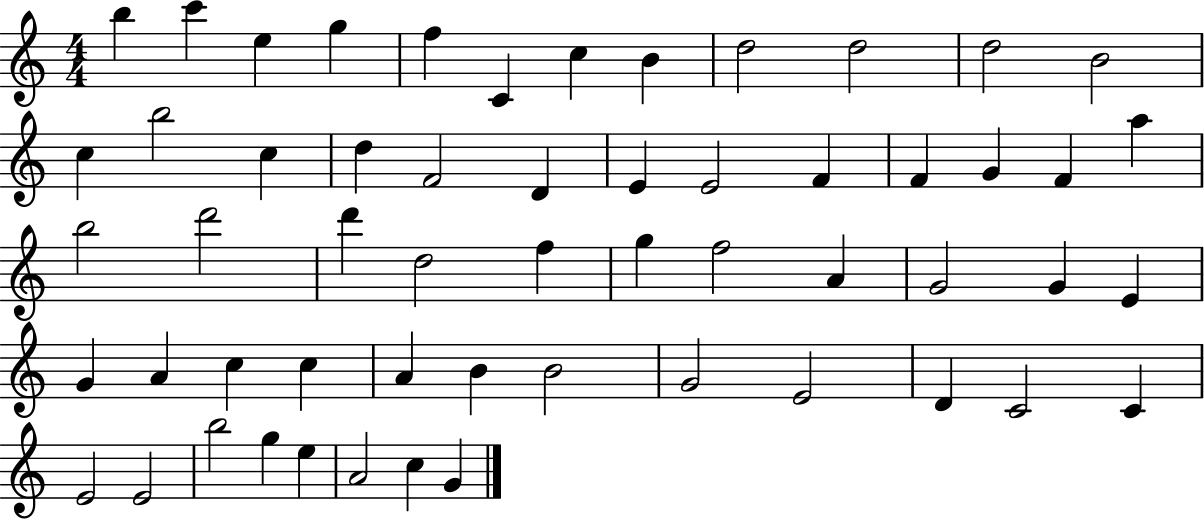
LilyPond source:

{
  \clef treble
  \numericTimeSignature
  \time 4/4
  \key c \major
  b''4 c'''4 e''4 g''4 | f''4 c'4 c''4 b'4 | d''2 d''2 | d''2 b'2 | \break c''4 b''2 c''4 | d''4 f'2 d'4 | e'4 e'2 f'4 | f'4 g'4 f'4 a''4 | \break b''2 d'''2 | d'''4 d''2 f''4 | g''4 f''2 a'4 | g'2 g'4 e'4 | \break g'4 a'4 c''4 c''4 | a'4 b'4 b'2 | g'2 e'2 | d'4 c'2 c'4 | \break e'2 e'2 | b''2 g''4 e''4 | a'2 c''4 g'4 | \bar "|."
}